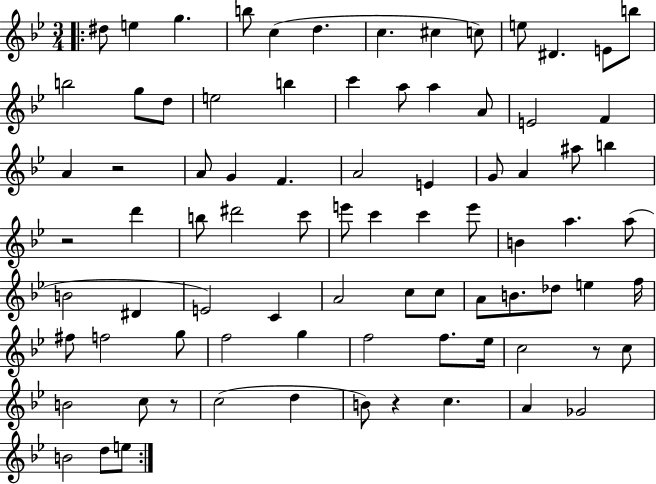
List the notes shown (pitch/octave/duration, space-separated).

D#5/e E5/q G5/q. B5/e C5/q D5/q. C5/q. C#5/q C5/e E5/e D#4/q. E4/e B5/e B5/h G5/e D5/e E5/h B5/q C6/q A5/e A5/q A4/e E4/h F4/q A4/q R/h A4/e G4/q F4/q. A4/h E4/q G4/e A4/q A#5/e B5/q R/h D6/q B5/e D#6/h C6/e E6/e C6/q C6/q E6/e B4/q A5/q. A5/e B4/h D#4/q E4/h C4/q A4/h C5/e C5/e A4/e B4/e. Db5/e E5/q F5/s F#5/e F5/h G5/e F5/h G5/q F5/h F5/e. Eb5/s C5/h R/e C5/e B4/h C5/e R/e C5/h D5/q B4/e R/q C5/q. A4/q Gb4/h B4/h D5/e E5/e